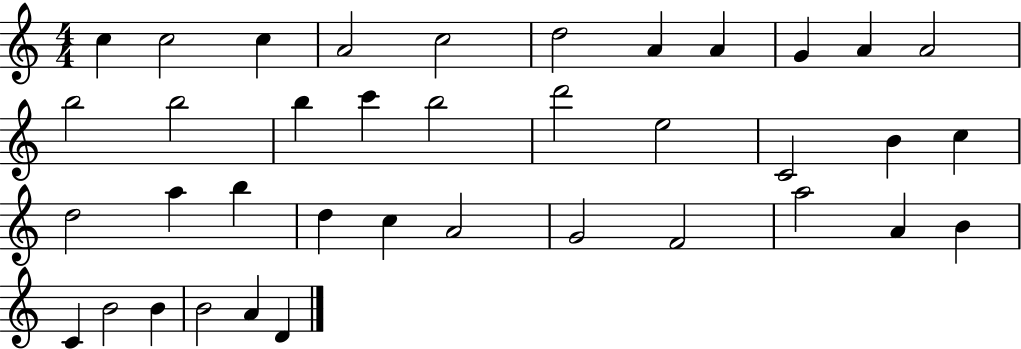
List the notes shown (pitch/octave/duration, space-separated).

C5/q C5/h C5/q A4/h C5/h D5/h A4/q A4/q G4/q A4/q A4/h B5/h B5/h B5/q C6/q B5/h D6/h E5/h C4/h B4/q C5/q D5/h A5/q B5/q D5/q C5/q A4/h G4/h F4/h A5/h A4/q B4/q C4/q B4/h B4/q B4/h A4/q D4/q